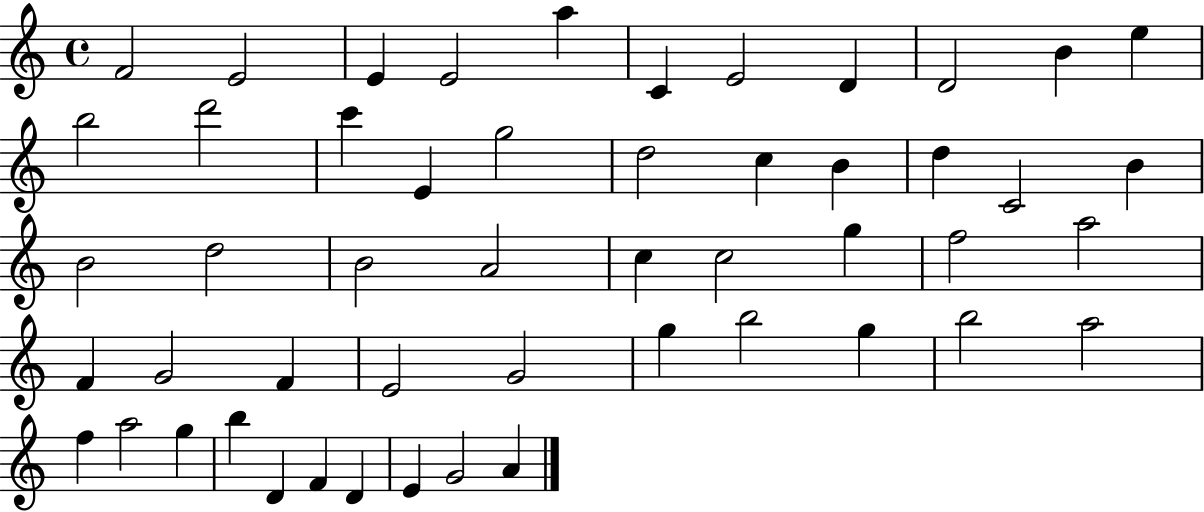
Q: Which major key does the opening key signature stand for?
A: C major